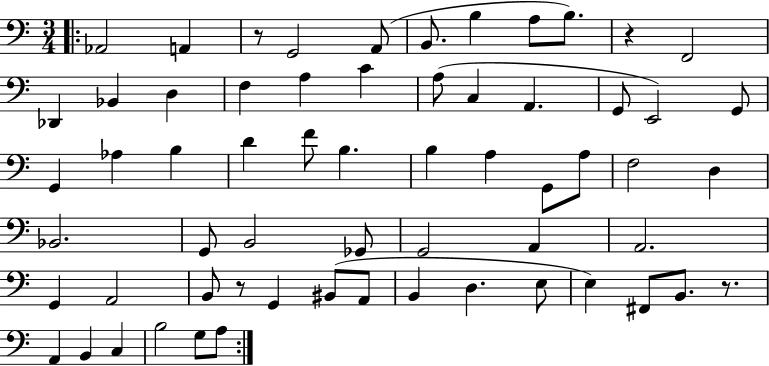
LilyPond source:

{
  \clef bass
  \numericTimeSignature
  \time 3/4
  \key c \major
  \repeat volta 2 { \bar ".|:" aes,2 a,4 | r8 g,2 a,8( | b,8. b4 a8 b8.) | r4 f,2 | \break des,4 bes,4 d4 | f4 a4 c'4 | a8( c4 a,4. | g,8 e,2) g,8 | \break g,4 aes4 b4 | d'4 f'8 b4. | b4 a4 g,8 a8 | f2 d4 | \break bes,2. | g,8 b,2 ges,8 | g,2 a,4 | a,2. | \break g,4 a,2 | b,8 r8 g,4 bis,8( a,8 | b,4 d4. e8 | e4) fis,8 b,8. r8. | \break a,4 b,4 c4 | b2 g8 a8 | }
}